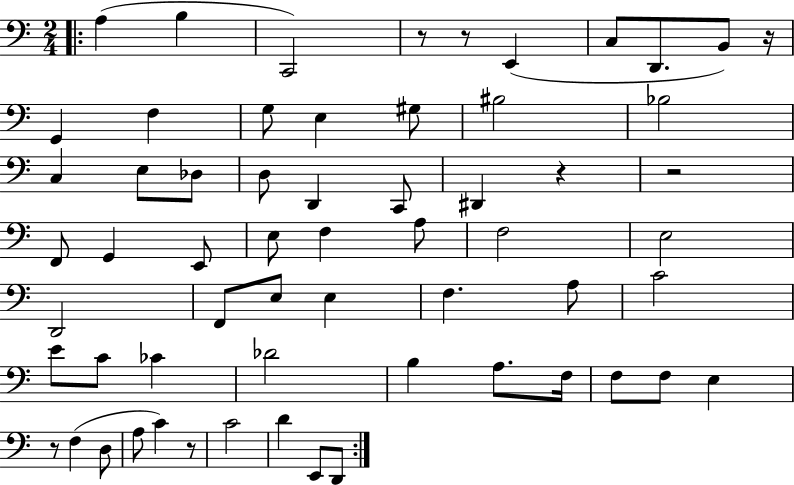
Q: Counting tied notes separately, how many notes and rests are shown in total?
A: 61